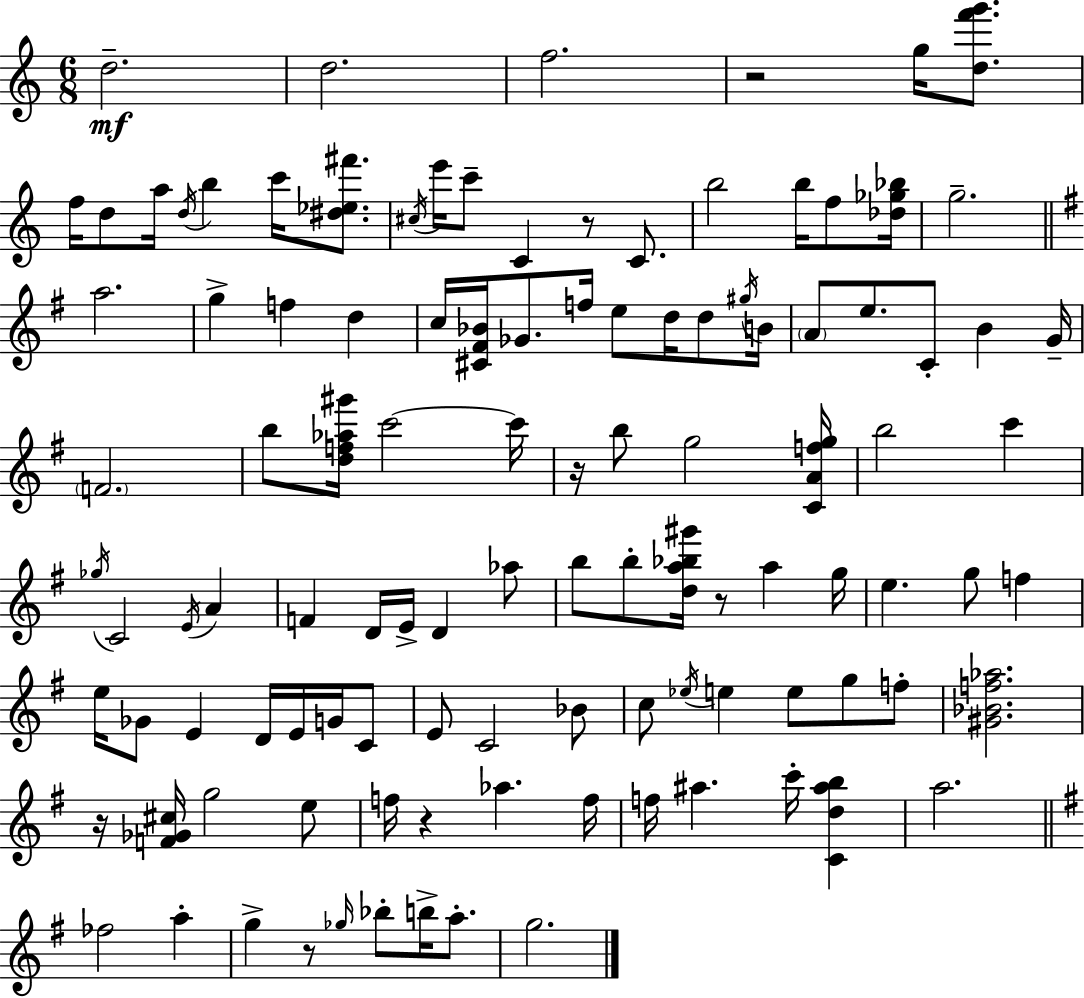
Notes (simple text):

D5/h. D5/h. F5/h. R/h G5/s [D5,F6,G6]/e. F5/s D5/e A5/s {D5/s} B5/q C6/s [D#5,Eb5,F#6]/e. {C#5/s} E6/s C6/e C4/q R/e C4/e. B5/h B5/s F5/e [Db5,Gb5,Bb5]/s G5/h. A5/h. G5/q F5/q D5/q C5/s [C#4,F#4,Bb4]/s Gb4/e. F5/s E5/e D5/s D5/e {G#5/s} B4/s A4/e E5/e. C4/e B4/q G4/s F4/h. B5/e [D5,F5,Ab5,G#6]/s C6/h C6/s R/s B5/e G5/h [C4,A4,F5,G5]/s B5/h C6/q {Gb5/s} C4/h {E4/s} A4/q F4/q D4/s E4/s D4/q Ab5/e B5/e B5/e [D5,A5,Bb5,G#6]/s R/e A5/q G5/s E5/q. G5/e F5/q E5/s Gb4/e E4/q D4/s E4/s G4/s C4/e E4/e C4/h Bb4/e C5/e {Eb5/s} E5/q E5/e G5/e F5/e [G#4,Bb4,F5,Ab5]/h. R/s [F4,Gb4,C#5]/s G5/h E5/e F5/s R/q Ab5/q. F5/s F5/s A#5/q. C6/s [C4,D5,A#5,B5]/q A5/h. Fb5/h A5/q G5/q R/e {Gb5/s} Bb5/e B5/s A5/e. G5/h.